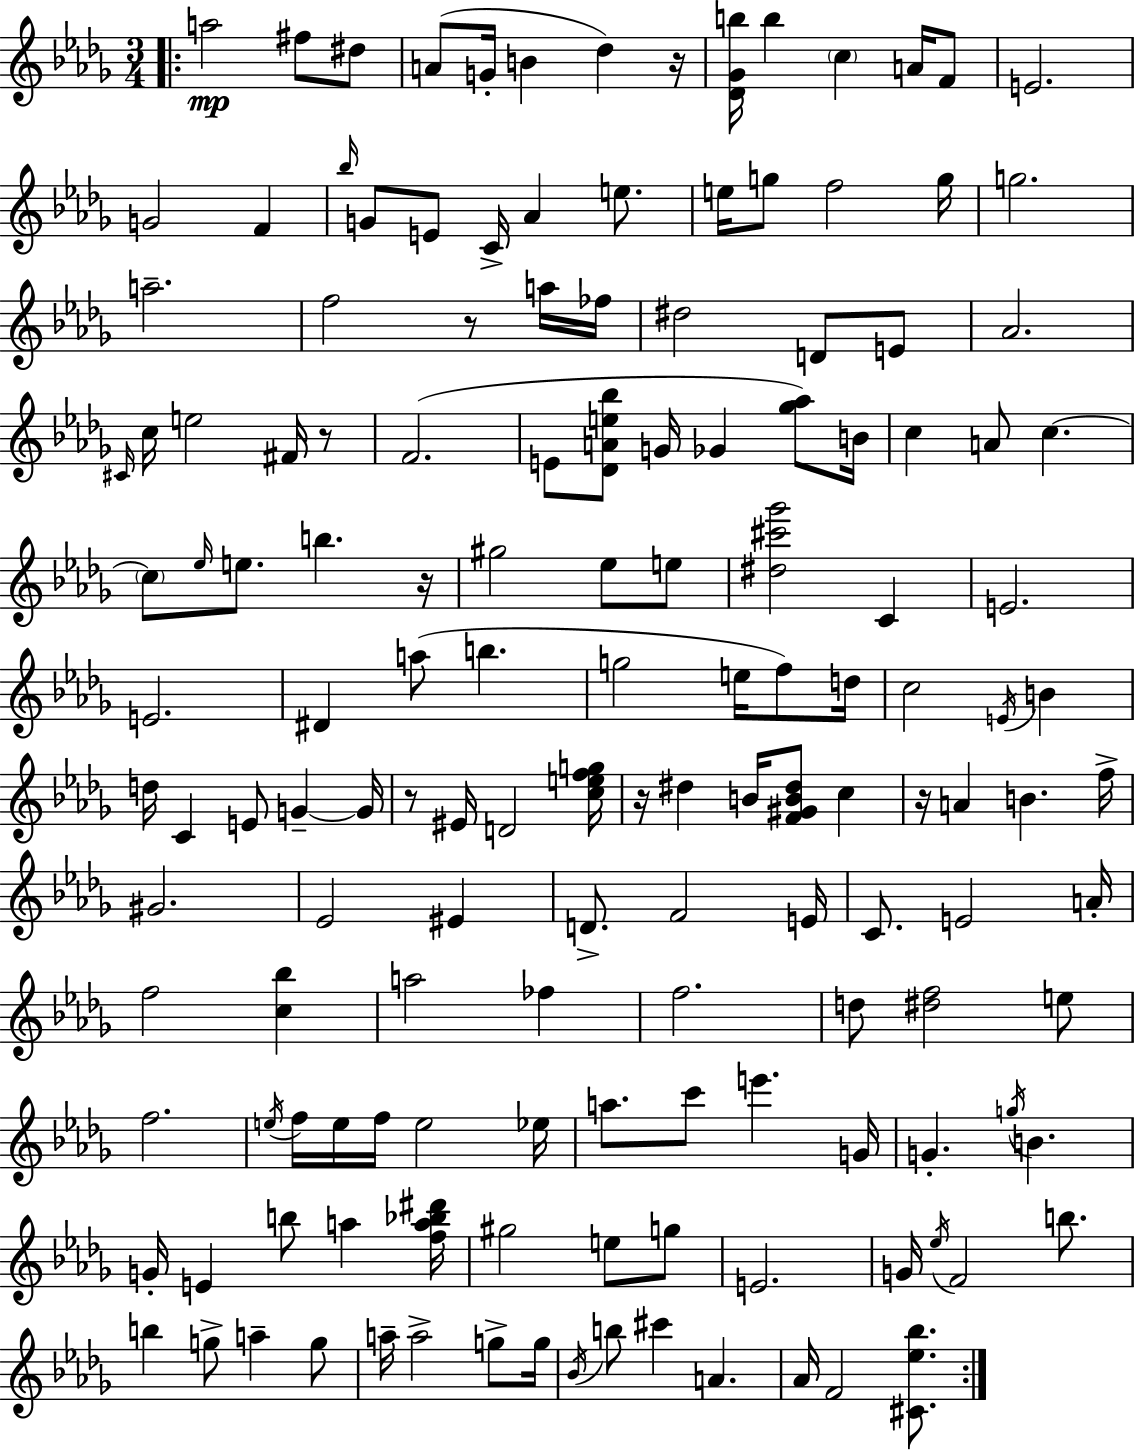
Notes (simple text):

A5/h F#5/e D#5/e A4/e G4/s B4/q Db5/q R/s [Db4,Gb4,B5]/s B5/q C5/q A4/s F4/e E4/h. G4/h F4/q {Bb5/s} G4/e E4/e C4/s Ab4/q E5/e. E5/s G5/e F5/h G5/s G5/h. A5/h. F5/h R/e A5/s Fb5/s D#5/h D4/e E4/e Ab4/h. {C#4/s} C5/s E5/h F#4/s R/e F4/h. E4/e [Db4,A4,E5,Bb5]/e G4/s Gb4/q [Gb5,Ab5]/e B4/s C5/q A4/e C5/q. C5/e {Eb5/s} E5/e. B5/q. R/s G#5/h Eb5/e E5/e [D#5,C#6,Gb6]/h C4/q E4/h. E4/h. D#4/q A5/e B5/q. G5/h E5/s F5/e D5/s C5/h {E4/s} B4/q D5/s C4/q E4/e G4/q G4/s R/e E#4/s D4/h [C5,E5,F5,G5]/s R/s D#5/q B4/s [F4,G#4,B4,D#5]/e C5/q R/s A4/q B4/q. F5/s G#4/h. Eb4/h E#4/q D4/e. F4/h E4/s C4/e. E4/h A4/s F5/h [C5,Bb5]/q A5/h Fb5/q F5/h. D5/e [D#5,F5]/h E5/e F5/h. {E5/s} F5/s E5/s F5/s E5/h Eb5/s A5/e. C6/e E6/q. G4/s G4/q. {G5/s} B4/q. G4/s E4/q B5/e A5/q [F5,A5,Bb5,D#6]/s G#5/h E5/e G5/e E4/h. G4/s {Eb5/s} F4/h B5/e. B5/q G5/e A5/q G5/e A5/s A5/h G5/e G5/s {Bb4/s} B5/e C#6/q A4/q. Ab4/s F4/h [C#4,Eb5,Bb5]/e.